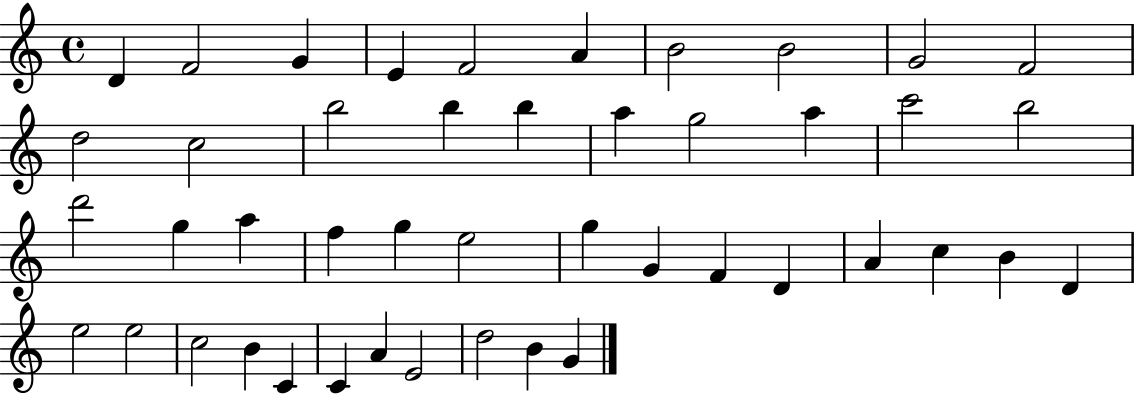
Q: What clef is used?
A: treble